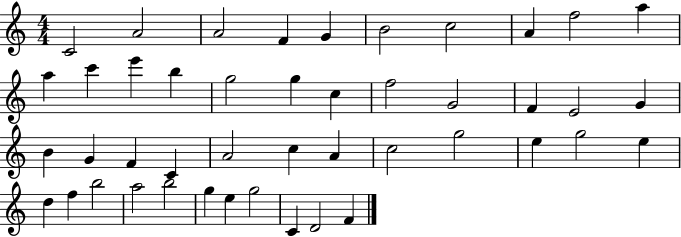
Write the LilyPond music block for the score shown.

{
  \clef treble
  \numericTimeSignature
  \time 4/4
  \key c \major
  c'2 a'2 | a'2 f'4 g'4 | b'2 c''2 | a'4 f''2 a''4 | \break a''4 c'''4 e'''4 b''4 | g''2 g''4 c''4 | f''2 g'2 | f'4 e'2 g'4 | \break b'4 g'4 f'4 c'4 | a'2 c''4 a'4 | c''2 g''2 | e''4 g''2 e''4 | \break d''4 f''4 b''2 | a''2 b''2 | g''4 e''4 g''2 | c'4 d'2 f'4 | \break \bar "|."
}